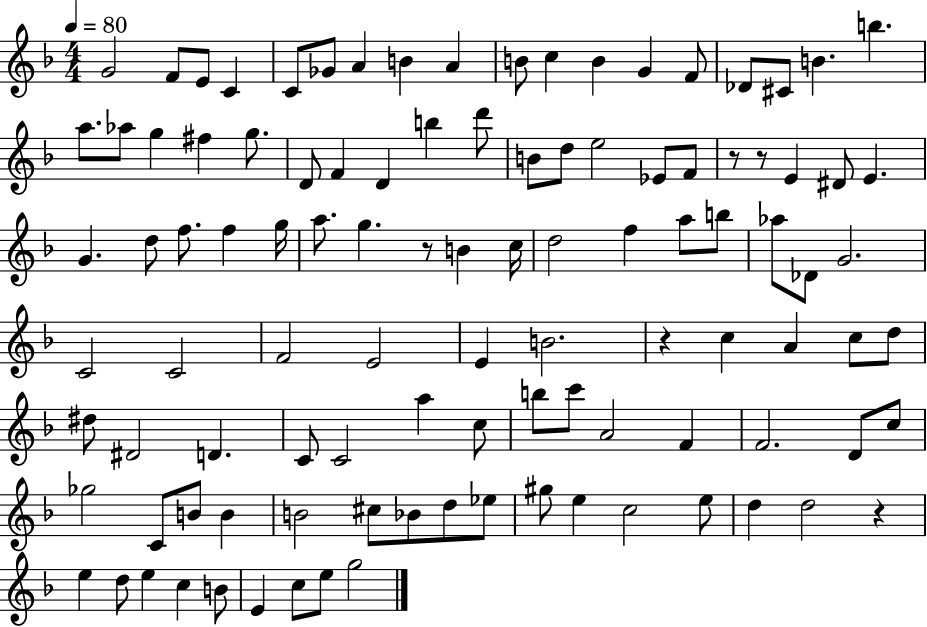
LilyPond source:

{
  \clef treble
  \numericTimeSignature
  \time 4/4
  \key f \major
  \tempo 4 = 80
  g'2 f'8 e'8 c'4 | c'8 ges'8 a'4 b'4 a'4 | b'8 c''4 b'4 g'4 f'8 | des'8 cis'8 b'4. b''4. | \break a''8. aes''8 g''4 fis''4 g''8. | d'8 f'4 d'4 b''4 d'''8 | b'8 d''8 e''2 ees'8 f'8 | r8 r8 e'4 dis'8 e'4. | \break g'4. d''8 f''8. f''4 g''16 | a''8. g''4. r8 b'4 c''16 | d''2 f''4 a''8 b''8 | aes''8 des'8 g'2. | \break c'2 c'2 | f'2 e'2 | e'4 b'2. | r4 c''4 a'4 c''8 d''8 | \break dis''8 dis'2 d'4. | c'8 c'2 a''4 c''8 | b''8 c'''8 a'2 f'4 | f'2. d'8 c''8 | \break ges''2 c'8 b'8 b'4 | b'2 cis''8 bes'8 d''8 ees''8 | gis''8 e''4 c''2 e''8 | d''4 d''2 r4 | \break e''4 d''8 e''4 c''4 b'8 | e'4 c''8 e''8 g''2 | \bar "|."
}